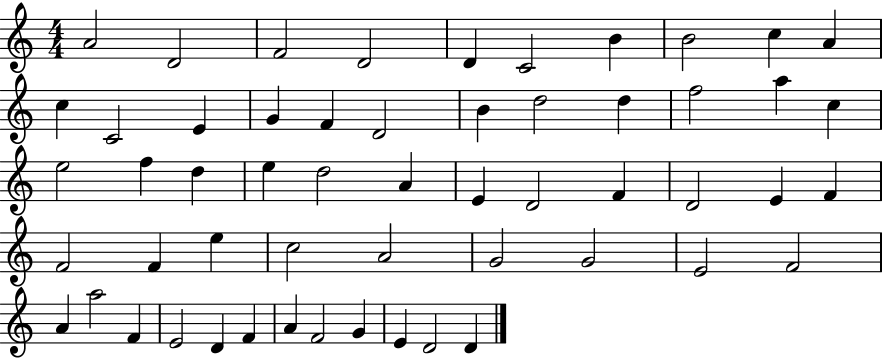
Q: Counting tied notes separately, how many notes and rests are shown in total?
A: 55